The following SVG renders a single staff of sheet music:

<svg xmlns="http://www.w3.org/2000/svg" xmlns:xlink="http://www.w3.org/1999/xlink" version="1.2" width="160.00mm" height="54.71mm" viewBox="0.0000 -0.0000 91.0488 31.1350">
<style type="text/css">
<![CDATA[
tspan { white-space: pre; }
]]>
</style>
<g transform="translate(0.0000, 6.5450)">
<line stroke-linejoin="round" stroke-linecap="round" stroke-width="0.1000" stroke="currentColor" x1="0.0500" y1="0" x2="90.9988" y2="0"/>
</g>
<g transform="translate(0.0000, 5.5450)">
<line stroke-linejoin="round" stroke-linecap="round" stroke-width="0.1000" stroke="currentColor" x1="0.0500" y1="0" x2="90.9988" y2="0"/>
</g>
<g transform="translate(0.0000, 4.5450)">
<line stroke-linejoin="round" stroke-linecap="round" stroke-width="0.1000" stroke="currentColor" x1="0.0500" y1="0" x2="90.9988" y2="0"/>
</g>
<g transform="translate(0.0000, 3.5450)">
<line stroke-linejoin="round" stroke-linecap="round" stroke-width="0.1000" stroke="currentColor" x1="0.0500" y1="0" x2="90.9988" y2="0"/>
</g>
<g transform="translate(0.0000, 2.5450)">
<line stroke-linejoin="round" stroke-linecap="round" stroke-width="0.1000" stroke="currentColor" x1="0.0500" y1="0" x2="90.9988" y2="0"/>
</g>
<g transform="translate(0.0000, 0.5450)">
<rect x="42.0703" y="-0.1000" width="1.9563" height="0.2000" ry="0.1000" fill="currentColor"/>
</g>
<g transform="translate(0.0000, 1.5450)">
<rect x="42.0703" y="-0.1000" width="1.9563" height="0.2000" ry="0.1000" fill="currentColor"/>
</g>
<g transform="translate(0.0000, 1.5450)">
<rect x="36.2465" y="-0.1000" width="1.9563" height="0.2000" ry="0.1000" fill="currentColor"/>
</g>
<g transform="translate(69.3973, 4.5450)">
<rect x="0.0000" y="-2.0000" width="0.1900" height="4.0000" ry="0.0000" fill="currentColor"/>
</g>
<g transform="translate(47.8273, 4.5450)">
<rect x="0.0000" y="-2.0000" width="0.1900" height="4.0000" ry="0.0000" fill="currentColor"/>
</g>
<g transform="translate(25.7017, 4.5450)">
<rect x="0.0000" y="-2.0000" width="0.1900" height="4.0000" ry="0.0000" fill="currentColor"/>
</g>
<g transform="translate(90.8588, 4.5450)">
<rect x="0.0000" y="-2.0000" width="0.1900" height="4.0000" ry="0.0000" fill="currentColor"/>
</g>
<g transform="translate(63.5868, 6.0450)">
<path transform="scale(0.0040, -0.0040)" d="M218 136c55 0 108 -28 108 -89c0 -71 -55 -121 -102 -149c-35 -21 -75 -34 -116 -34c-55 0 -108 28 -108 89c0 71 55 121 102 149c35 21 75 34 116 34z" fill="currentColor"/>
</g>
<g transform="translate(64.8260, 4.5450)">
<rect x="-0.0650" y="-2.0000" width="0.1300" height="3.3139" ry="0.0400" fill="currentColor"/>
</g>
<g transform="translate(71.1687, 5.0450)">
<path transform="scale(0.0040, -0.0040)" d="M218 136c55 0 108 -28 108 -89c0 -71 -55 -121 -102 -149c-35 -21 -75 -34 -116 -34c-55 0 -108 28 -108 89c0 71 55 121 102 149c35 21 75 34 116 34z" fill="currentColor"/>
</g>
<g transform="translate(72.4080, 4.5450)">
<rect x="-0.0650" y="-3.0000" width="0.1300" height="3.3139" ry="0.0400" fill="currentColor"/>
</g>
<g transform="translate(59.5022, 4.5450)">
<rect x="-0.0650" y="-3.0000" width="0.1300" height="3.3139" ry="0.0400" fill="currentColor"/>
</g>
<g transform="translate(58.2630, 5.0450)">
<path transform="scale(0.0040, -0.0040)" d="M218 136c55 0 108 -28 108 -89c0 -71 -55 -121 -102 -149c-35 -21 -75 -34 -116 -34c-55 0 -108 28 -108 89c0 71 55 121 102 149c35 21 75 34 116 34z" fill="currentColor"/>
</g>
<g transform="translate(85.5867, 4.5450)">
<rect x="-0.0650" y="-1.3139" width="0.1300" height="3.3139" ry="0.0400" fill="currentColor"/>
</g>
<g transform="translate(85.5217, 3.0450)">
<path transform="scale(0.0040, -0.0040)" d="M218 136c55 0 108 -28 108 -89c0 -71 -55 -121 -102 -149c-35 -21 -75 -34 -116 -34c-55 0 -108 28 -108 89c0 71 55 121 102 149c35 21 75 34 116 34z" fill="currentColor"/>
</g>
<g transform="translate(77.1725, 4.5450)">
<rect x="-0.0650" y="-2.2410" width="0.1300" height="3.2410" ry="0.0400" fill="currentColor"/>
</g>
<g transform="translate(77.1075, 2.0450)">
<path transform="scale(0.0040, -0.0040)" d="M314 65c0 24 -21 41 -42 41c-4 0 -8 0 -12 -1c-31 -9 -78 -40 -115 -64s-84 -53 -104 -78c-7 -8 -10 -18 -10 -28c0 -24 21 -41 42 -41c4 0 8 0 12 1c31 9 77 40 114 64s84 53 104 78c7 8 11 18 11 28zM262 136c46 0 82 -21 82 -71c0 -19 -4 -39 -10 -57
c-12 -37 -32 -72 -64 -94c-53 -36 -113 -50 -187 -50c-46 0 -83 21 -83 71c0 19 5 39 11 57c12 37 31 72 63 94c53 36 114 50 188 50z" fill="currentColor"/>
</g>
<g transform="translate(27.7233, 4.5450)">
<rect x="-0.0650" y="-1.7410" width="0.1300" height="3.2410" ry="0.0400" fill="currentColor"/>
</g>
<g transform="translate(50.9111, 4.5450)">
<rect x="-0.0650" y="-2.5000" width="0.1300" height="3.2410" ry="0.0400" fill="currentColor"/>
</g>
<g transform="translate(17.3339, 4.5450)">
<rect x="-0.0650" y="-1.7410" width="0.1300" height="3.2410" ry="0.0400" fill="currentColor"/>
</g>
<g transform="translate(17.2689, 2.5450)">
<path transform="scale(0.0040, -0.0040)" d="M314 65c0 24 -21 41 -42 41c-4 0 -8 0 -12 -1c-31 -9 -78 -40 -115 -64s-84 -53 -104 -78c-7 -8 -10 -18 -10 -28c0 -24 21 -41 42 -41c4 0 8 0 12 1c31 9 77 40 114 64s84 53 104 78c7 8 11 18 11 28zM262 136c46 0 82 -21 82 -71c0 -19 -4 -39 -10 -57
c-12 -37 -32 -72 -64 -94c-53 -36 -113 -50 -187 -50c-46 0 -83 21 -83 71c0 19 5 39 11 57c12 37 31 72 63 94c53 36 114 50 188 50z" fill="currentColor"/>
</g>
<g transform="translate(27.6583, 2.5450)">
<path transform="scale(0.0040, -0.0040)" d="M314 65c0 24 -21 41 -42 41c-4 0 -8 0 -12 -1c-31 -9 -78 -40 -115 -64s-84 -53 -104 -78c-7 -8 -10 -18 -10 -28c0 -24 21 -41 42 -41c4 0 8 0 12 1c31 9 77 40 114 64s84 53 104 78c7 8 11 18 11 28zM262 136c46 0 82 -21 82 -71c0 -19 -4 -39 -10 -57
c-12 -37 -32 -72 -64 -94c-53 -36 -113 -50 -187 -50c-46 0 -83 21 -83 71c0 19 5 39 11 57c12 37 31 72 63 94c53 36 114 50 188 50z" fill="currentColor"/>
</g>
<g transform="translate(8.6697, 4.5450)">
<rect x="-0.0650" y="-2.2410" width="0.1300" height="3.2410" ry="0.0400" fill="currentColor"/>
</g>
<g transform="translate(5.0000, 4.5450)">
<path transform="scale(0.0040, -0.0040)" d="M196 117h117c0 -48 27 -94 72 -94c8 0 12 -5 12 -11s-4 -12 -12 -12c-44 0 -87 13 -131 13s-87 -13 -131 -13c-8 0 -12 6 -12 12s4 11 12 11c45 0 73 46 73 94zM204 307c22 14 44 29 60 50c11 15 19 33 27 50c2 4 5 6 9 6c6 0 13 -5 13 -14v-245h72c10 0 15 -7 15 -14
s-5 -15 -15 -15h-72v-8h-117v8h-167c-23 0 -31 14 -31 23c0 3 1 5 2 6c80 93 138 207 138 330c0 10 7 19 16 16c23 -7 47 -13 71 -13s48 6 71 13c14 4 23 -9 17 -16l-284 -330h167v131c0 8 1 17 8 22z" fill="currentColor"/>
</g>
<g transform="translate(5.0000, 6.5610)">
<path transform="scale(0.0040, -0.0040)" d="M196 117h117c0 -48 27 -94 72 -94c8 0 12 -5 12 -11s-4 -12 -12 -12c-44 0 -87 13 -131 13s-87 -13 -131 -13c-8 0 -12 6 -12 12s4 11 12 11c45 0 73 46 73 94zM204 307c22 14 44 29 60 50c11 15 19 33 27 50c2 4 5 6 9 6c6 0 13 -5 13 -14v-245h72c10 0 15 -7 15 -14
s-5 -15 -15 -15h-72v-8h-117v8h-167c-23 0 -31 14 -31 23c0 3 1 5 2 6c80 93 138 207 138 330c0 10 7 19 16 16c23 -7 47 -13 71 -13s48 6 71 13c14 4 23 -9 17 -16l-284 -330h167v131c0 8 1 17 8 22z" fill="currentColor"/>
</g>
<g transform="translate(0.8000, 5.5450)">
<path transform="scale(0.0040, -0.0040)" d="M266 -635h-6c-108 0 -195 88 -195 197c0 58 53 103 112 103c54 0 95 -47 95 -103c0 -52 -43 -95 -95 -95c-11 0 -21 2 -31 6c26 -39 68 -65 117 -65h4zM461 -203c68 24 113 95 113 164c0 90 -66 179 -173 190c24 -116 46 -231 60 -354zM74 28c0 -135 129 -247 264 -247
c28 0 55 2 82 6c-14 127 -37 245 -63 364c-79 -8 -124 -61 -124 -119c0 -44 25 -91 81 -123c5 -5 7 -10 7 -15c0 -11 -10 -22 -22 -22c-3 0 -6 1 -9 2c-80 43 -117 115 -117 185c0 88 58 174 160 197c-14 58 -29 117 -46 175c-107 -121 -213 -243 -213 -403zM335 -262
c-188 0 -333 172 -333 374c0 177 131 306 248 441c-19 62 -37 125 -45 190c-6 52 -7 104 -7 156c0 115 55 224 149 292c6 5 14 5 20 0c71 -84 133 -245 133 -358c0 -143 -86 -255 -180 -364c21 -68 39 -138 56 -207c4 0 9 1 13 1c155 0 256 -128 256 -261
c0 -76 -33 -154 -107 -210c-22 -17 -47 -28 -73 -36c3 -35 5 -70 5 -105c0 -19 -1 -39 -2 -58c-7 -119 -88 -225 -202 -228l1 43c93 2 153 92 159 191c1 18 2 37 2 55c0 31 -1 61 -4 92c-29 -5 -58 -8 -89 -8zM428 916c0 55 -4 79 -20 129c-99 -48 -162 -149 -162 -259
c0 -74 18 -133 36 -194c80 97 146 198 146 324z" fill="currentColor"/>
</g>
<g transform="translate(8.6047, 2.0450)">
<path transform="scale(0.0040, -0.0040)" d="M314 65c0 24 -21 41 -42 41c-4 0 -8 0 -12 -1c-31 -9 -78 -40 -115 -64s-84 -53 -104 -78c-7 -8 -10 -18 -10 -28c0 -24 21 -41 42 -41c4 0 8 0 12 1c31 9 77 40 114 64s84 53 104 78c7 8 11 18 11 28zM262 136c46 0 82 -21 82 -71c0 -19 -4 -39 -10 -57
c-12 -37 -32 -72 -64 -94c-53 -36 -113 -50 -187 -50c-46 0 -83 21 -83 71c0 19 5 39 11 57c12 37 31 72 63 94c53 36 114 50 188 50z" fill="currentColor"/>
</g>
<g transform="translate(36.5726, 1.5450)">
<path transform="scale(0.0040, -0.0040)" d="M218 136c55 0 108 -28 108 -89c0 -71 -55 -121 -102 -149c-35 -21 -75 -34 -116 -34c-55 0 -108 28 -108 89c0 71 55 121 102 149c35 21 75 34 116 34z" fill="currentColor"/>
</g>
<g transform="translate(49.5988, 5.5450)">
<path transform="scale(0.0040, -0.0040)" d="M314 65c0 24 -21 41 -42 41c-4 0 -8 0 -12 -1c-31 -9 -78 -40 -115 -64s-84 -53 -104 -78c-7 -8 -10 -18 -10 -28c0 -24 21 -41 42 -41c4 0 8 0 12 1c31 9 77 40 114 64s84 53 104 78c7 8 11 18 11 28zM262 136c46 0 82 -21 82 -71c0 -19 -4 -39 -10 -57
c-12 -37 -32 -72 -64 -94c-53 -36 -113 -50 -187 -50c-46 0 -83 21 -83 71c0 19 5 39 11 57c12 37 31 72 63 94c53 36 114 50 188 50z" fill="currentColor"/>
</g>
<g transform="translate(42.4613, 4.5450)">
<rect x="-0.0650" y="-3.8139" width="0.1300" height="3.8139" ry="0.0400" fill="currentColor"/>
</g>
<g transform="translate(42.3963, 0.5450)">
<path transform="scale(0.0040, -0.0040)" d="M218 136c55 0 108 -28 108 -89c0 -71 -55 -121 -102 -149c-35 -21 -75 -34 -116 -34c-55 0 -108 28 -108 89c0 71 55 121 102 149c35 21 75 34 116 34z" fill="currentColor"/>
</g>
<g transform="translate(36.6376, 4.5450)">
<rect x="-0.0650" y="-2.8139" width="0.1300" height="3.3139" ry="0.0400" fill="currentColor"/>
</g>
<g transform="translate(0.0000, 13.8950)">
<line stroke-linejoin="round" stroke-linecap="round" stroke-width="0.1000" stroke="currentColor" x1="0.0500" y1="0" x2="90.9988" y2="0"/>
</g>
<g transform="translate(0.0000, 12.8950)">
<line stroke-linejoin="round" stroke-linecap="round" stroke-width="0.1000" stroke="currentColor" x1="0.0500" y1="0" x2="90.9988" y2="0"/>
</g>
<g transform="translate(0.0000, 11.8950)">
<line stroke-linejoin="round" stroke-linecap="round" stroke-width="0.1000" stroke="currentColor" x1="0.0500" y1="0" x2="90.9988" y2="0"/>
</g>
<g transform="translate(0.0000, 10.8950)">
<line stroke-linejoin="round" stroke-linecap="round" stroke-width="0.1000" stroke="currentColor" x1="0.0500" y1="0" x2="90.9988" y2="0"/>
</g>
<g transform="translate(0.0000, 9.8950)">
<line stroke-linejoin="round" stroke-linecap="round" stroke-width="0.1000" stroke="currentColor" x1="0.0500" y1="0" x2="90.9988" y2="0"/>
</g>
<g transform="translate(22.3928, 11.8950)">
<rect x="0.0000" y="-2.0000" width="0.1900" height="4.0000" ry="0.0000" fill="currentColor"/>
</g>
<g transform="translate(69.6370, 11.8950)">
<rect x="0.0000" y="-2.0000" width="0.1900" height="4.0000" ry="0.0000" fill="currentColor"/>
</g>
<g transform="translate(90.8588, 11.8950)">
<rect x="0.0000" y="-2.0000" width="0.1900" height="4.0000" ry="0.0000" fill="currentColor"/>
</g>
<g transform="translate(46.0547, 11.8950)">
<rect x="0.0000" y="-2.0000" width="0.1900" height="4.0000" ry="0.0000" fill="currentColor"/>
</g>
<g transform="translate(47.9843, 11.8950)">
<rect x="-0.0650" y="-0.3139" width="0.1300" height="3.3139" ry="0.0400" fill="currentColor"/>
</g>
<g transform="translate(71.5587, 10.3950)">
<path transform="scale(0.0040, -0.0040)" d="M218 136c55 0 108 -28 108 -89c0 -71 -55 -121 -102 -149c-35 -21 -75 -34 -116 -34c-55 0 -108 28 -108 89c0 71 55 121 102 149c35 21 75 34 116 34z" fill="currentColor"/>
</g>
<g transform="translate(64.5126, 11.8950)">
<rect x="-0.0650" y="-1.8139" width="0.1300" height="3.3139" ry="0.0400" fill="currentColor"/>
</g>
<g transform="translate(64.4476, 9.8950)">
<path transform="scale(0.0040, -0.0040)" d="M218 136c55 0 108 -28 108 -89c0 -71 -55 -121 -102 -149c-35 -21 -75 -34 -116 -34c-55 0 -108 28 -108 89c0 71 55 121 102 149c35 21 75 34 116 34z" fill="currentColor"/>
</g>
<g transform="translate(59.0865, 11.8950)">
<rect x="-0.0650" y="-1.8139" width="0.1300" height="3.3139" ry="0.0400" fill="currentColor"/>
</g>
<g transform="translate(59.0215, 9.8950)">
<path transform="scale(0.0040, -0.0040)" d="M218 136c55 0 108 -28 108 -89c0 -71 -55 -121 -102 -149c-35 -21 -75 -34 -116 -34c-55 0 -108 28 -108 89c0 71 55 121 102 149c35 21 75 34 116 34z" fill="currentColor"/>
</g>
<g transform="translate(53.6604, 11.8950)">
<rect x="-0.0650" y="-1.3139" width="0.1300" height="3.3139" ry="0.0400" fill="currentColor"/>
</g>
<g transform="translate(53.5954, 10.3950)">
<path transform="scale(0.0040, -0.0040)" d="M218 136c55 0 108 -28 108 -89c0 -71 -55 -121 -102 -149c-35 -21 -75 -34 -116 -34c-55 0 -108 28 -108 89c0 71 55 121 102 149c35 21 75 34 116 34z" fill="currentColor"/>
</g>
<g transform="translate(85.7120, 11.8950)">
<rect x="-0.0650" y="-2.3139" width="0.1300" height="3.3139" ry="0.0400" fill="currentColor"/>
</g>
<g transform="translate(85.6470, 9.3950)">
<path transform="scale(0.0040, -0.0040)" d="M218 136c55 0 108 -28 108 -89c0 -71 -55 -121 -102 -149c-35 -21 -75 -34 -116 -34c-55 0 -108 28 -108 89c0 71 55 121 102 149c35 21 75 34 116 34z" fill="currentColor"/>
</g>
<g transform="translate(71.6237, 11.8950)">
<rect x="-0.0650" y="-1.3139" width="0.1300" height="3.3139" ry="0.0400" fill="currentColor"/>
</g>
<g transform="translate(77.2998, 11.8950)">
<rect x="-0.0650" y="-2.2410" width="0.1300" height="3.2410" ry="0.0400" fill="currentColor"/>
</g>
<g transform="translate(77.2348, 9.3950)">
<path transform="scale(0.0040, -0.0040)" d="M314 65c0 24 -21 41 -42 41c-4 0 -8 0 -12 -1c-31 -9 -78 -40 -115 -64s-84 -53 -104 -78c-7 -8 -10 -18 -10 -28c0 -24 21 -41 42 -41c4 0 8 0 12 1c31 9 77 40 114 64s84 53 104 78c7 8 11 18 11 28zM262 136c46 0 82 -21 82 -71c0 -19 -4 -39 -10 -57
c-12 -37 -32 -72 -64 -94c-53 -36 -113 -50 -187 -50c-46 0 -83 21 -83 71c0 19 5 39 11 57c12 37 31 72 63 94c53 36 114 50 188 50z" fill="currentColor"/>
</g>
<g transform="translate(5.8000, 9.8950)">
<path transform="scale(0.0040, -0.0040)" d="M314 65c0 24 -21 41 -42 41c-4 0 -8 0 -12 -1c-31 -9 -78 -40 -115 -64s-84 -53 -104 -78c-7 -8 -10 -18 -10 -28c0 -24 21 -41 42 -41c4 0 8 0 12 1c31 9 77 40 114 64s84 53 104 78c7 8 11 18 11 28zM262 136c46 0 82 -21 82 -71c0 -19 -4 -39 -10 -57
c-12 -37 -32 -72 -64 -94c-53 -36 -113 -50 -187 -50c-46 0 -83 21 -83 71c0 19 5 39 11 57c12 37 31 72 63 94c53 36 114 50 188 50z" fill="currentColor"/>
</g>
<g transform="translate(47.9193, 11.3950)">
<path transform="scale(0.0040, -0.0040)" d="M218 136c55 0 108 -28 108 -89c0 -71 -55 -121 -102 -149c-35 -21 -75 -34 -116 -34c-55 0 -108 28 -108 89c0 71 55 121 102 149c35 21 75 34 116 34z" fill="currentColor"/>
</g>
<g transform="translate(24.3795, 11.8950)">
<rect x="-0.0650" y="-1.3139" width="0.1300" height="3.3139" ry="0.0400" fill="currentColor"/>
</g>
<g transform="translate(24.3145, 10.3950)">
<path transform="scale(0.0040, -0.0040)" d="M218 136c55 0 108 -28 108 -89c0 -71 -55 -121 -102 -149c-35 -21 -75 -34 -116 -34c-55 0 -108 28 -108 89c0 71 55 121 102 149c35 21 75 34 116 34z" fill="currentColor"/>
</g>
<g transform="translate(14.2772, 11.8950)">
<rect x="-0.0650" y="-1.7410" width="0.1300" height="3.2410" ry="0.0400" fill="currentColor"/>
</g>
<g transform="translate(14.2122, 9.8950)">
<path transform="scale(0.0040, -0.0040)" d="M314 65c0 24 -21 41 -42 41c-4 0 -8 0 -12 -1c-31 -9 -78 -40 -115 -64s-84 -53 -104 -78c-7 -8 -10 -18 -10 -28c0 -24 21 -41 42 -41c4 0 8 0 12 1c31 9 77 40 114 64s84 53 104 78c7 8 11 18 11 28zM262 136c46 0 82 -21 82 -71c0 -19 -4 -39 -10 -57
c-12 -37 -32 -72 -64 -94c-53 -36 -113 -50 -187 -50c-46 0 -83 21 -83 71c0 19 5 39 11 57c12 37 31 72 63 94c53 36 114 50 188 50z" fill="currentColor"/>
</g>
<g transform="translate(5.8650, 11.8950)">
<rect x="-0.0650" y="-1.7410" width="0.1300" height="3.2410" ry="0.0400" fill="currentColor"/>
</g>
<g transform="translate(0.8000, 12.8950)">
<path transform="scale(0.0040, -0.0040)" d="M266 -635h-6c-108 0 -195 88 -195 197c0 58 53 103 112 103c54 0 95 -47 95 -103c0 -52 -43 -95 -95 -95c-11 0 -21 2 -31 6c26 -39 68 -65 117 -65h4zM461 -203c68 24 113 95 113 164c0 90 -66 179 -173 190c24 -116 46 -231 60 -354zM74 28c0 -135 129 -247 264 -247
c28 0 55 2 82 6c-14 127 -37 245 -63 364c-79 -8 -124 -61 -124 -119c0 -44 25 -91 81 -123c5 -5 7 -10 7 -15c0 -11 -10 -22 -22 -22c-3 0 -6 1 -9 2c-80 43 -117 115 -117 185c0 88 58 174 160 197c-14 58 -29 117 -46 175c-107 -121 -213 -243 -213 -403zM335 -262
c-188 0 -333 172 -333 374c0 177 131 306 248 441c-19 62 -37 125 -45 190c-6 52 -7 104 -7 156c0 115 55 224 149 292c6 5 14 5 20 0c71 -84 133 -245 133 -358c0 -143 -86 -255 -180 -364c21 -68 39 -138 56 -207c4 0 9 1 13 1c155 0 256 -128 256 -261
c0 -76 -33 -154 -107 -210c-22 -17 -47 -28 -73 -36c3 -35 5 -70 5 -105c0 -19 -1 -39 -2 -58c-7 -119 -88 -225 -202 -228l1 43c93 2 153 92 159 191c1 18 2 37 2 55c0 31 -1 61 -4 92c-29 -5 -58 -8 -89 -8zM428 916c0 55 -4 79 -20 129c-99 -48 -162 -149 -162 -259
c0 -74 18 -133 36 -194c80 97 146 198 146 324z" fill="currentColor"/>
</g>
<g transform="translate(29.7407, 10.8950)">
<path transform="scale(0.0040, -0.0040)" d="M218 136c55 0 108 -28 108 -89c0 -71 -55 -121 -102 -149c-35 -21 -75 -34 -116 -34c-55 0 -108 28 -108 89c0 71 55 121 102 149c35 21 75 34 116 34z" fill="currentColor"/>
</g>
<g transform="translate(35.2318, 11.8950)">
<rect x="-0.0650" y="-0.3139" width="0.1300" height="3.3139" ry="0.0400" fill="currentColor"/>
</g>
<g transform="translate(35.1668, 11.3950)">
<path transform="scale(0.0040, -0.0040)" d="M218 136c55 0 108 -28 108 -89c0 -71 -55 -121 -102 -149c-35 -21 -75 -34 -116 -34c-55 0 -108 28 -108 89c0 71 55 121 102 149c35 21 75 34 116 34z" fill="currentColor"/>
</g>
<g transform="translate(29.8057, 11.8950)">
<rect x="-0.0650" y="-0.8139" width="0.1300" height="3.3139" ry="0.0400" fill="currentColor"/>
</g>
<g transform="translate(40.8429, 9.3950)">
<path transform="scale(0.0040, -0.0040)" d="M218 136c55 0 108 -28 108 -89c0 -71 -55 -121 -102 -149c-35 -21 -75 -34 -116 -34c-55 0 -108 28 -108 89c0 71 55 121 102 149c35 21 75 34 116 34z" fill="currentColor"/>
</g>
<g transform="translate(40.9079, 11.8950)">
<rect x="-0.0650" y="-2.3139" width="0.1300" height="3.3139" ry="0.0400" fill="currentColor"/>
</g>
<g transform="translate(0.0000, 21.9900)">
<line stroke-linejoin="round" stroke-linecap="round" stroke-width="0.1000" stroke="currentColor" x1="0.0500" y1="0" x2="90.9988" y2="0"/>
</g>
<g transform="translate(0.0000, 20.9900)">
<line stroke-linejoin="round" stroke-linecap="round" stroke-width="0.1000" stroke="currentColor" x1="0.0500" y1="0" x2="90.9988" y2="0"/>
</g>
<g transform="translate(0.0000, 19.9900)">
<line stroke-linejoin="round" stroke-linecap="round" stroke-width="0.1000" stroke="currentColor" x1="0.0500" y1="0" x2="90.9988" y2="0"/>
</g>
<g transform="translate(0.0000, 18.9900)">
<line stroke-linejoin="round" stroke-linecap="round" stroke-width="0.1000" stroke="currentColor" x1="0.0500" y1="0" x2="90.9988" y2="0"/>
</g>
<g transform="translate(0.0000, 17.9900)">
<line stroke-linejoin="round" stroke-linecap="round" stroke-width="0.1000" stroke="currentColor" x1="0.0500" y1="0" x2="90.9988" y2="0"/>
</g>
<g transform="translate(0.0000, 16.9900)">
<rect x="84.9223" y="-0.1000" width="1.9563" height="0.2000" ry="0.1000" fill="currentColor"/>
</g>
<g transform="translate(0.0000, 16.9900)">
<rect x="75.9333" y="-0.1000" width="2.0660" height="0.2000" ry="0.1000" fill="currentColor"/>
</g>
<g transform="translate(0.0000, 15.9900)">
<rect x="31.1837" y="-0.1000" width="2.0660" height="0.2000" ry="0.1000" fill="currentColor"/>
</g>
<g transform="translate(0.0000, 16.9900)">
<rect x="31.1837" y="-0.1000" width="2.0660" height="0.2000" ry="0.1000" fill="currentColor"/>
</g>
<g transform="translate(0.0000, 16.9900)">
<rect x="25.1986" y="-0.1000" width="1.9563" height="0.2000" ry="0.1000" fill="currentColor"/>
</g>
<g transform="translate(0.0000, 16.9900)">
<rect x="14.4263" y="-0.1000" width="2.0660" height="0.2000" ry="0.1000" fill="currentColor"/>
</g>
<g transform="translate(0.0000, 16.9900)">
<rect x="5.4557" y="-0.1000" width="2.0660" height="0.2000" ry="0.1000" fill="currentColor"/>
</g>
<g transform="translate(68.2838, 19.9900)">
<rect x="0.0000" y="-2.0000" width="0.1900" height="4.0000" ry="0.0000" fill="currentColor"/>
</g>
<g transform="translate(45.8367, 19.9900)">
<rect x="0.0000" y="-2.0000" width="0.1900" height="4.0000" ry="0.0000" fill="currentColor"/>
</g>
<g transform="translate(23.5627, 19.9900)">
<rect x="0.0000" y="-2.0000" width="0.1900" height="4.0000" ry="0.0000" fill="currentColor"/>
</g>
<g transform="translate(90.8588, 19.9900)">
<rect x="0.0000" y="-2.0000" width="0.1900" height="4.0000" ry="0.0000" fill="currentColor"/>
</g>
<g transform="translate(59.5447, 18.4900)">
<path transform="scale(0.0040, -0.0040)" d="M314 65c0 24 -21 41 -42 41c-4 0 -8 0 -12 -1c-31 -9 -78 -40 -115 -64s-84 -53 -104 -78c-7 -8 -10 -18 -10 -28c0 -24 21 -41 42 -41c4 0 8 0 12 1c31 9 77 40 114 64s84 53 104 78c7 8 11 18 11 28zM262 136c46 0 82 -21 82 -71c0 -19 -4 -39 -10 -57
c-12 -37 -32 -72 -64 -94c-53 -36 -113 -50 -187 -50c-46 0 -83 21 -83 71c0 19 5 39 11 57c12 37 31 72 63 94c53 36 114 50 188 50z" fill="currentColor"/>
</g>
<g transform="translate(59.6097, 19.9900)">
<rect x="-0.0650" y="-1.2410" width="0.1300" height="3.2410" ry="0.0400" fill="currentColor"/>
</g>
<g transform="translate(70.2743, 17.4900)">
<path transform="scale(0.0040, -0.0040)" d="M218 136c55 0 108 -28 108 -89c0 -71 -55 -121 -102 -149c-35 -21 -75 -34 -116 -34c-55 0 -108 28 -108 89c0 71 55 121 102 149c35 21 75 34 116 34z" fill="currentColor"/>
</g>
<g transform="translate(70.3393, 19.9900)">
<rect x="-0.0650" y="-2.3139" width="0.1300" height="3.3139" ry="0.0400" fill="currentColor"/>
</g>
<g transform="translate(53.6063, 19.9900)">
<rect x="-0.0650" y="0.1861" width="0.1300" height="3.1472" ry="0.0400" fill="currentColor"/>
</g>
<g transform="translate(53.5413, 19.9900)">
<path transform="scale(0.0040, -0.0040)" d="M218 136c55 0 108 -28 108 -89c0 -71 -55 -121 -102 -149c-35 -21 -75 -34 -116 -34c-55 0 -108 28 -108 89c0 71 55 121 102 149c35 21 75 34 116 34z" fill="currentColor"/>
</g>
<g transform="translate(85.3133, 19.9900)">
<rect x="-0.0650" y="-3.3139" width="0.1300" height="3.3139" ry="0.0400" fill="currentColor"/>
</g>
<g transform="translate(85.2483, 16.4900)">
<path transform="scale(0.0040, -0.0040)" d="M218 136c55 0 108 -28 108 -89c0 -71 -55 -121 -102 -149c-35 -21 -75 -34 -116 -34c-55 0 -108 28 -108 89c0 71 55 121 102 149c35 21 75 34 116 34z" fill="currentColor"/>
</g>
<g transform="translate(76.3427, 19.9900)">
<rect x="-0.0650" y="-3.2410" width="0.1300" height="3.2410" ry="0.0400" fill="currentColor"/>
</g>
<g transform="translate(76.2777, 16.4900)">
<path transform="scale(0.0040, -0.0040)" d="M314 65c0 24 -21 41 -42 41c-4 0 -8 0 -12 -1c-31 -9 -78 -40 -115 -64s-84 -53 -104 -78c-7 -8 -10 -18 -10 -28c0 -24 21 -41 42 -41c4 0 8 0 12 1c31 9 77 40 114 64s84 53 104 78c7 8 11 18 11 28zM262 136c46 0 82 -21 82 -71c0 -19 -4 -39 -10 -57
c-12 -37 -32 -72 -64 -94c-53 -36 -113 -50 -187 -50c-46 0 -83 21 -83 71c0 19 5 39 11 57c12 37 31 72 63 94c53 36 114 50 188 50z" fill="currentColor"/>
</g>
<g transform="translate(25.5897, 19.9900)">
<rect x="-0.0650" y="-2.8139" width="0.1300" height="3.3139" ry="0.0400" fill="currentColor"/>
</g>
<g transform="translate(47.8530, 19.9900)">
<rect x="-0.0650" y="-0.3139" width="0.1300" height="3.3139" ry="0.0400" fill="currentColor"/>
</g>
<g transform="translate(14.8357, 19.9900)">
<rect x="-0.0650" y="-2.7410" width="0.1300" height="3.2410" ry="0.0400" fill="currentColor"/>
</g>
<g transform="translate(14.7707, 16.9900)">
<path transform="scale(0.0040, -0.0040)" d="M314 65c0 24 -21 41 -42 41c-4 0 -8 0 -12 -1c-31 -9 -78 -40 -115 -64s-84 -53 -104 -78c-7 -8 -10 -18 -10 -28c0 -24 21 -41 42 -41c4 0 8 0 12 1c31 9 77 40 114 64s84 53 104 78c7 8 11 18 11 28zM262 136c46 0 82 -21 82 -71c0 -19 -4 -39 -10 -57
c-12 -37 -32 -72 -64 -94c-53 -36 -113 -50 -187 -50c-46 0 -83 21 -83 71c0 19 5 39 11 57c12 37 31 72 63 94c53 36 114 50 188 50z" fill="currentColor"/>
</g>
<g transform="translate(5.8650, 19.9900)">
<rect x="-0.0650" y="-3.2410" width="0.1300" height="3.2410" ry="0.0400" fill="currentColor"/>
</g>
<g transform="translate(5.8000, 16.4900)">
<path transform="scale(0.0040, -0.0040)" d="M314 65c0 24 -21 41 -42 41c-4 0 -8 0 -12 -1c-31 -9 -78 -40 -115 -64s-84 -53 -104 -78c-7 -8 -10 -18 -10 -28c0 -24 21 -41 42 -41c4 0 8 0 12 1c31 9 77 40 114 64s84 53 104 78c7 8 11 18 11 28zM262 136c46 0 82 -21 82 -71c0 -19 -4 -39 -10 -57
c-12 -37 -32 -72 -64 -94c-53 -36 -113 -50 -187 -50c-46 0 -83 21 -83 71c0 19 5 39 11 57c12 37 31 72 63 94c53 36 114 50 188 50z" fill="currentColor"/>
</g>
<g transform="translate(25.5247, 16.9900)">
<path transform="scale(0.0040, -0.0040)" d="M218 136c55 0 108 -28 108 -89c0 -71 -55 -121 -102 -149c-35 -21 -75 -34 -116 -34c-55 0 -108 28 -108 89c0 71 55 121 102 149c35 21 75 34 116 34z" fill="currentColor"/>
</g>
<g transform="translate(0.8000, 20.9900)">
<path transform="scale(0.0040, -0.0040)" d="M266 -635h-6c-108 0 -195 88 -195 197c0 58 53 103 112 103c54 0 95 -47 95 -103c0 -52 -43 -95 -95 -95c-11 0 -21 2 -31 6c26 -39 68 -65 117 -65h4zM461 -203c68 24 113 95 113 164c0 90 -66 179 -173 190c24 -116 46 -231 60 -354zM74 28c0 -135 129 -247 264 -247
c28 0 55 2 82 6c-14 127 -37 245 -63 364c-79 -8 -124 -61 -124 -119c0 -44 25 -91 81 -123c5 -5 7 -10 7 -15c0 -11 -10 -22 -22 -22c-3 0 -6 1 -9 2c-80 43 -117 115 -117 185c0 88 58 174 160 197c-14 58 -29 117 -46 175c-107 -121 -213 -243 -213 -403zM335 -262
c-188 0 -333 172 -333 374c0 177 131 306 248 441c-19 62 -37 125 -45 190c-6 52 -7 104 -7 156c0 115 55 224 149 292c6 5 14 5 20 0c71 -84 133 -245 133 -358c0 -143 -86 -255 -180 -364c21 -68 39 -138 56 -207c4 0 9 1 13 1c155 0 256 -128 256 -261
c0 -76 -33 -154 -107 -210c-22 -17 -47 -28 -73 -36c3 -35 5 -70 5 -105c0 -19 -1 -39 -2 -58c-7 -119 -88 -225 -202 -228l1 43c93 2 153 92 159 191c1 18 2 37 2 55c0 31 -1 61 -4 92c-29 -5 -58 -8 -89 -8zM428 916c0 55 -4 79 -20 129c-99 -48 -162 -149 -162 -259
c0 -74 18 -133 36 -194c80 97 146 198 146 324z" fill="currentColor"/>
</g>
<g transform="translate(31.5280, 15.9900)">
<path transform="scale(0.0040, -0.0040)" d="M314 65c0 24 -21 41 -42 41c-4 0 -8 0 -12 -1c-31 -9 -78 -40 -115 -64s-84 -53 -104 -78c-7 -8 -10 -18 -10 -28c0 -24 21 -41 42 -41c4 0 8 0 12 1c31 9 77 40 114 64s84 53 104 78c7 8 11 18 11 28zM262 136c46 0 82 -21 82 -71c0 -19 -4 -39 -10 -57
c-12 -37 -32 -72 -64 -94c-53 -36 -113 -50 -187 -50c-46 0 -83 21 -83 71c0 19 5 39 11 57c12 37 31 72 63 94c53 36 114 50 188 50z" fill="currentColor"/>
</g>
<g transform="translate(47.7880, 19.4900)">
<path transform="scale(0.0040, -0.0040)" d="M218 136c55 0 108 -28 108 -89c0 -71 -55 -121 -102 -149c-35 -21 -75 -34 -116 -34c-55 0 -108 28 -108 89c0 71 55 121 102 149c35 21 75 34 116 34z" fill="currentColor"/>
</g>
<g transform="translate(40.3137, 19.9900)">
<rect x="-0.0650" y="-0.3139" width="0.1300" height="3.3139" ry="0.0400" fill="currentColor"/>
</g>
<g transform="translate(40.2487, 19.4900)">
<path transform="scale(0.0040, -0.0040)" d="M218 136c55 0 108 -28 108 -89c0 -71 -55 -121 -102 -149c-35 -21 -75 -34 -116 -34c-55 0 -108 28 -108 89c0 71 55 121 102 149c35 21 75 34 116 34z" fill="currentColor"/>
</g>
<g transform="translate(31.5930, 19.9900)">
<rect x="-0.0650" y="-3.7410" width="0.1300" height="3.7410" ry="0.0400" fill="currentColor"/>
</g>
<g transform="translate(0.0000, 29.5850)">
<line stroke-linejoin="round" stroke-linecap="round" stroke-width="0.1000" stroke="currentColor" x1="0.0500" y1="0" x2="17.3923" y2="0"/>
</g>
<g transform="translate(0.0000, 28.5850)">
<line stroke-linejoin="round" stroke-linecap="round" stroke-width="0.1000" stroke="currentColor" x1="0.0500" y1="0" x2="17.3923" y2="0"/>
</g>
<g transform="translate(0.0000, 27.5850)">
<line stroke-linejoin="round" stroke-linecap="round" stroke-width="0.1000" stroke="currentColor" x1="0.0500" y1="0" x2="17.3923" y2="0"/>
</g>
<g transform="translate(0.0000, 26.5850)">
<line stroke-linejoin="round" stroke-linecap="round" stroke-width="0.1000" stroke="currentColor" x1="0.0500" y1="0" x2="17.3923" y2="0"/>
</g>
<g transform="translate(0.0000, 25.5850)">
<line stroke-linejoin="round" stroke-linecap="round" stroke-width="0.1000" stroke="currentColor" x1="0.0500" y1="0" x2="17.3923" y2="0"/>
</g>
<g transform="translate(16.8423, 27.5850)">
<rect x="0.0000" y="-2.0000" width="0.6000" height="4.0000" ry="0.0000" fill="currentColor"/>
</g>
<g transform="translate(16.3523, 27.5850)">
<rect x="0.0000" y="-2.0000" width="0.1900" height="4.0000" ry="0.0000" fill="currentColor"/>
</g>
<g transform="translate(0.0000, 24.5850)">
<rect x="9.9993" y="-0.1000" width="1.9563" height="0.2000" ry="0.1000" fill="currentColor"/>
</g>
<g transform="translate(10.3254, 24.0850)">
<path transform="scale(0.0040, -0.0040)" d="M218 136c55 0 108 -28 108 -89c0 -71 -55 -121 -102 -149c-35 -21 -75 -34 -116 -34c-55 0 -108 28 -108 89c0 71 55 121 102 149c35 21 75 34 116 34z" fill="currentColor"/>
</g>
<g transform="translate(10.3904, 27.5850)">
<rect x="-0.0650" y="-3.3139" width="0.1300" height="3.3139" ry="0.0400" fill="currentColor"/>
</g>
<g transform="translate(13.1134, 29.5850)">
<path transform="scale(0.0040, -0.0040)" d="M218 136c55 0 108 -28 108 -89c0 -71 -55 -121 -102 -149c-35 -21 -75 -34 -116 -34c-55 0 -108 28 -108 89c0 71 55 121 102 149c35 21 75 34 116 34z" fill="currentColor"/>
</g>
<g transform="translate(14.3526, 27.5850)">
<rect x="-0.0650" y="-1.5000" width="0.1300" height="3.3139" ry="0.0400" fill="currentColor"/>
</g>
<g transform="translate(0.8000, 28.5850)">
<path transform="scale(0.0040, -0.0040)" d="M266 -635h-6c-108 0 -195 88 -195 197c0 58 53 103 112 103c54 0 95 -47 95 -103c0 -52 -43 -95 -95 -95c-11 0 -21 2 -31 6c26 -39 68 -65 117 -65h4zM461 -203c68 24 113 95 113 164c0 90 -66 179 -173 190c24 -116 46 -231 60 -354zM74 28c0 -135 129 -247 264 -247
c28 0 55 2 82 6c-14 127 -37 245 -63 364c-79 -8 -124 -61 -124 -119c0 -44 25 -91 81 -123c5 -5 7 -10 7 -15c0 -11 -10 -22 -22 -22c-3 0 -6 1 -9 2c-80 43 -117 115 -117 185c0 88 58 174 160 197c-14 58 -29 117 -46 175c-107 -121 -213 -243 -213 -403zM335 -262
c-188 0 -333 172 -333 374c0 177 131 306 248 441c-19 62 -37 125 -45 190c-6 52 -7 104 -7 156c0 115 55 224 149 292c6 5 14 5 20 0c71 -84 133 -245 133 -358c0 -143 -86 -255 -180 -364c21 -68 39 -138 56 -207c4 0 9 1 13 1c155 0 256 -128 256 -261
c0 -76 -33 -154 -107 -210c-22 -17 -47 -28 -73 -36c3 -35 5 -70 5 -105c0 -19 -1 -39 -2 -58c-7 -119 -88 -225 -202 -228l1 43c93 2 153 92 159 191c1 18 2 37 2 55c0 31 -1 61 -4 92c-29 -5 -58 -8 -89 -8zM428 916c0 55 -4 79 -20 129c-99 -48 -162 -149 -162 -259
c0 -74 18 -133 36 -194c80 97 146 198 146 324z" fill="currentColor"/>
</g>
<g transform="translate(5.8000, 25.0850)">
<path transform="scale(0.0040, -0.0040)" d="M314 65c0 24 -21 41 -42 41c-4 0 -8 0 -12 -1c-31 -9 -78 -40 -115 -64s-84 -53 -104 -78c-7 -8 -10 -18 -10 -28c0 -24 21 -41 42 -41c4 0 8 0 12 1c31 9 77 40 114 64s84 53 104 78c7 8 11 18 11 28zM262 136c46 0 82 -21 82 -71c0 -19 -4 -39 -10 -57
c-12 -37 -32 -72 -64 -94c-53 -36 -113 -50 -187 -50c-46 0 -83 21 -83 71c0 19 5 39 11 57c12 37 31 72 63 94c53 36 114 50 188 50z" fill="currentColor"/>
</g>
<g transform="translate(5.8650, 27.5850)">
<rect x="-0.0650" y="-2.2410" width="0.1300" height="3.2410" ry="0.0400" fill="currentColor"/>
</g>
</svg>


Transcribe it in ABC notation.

X:1
T:
M:4/4
L:1/8
K:C
g4 f4 | f4 a2 c'2 | G4 A2 F2 | A2 g4 e2 |
f4 f4 | e2 d2 c2 g2 | c2 e2 f2 f2 | e2 g4 g2 |
b4 a4 | a2 c'4 c2 | c2 B2 e4 | g2 b4 b2 |
g4 b2 E2 |]